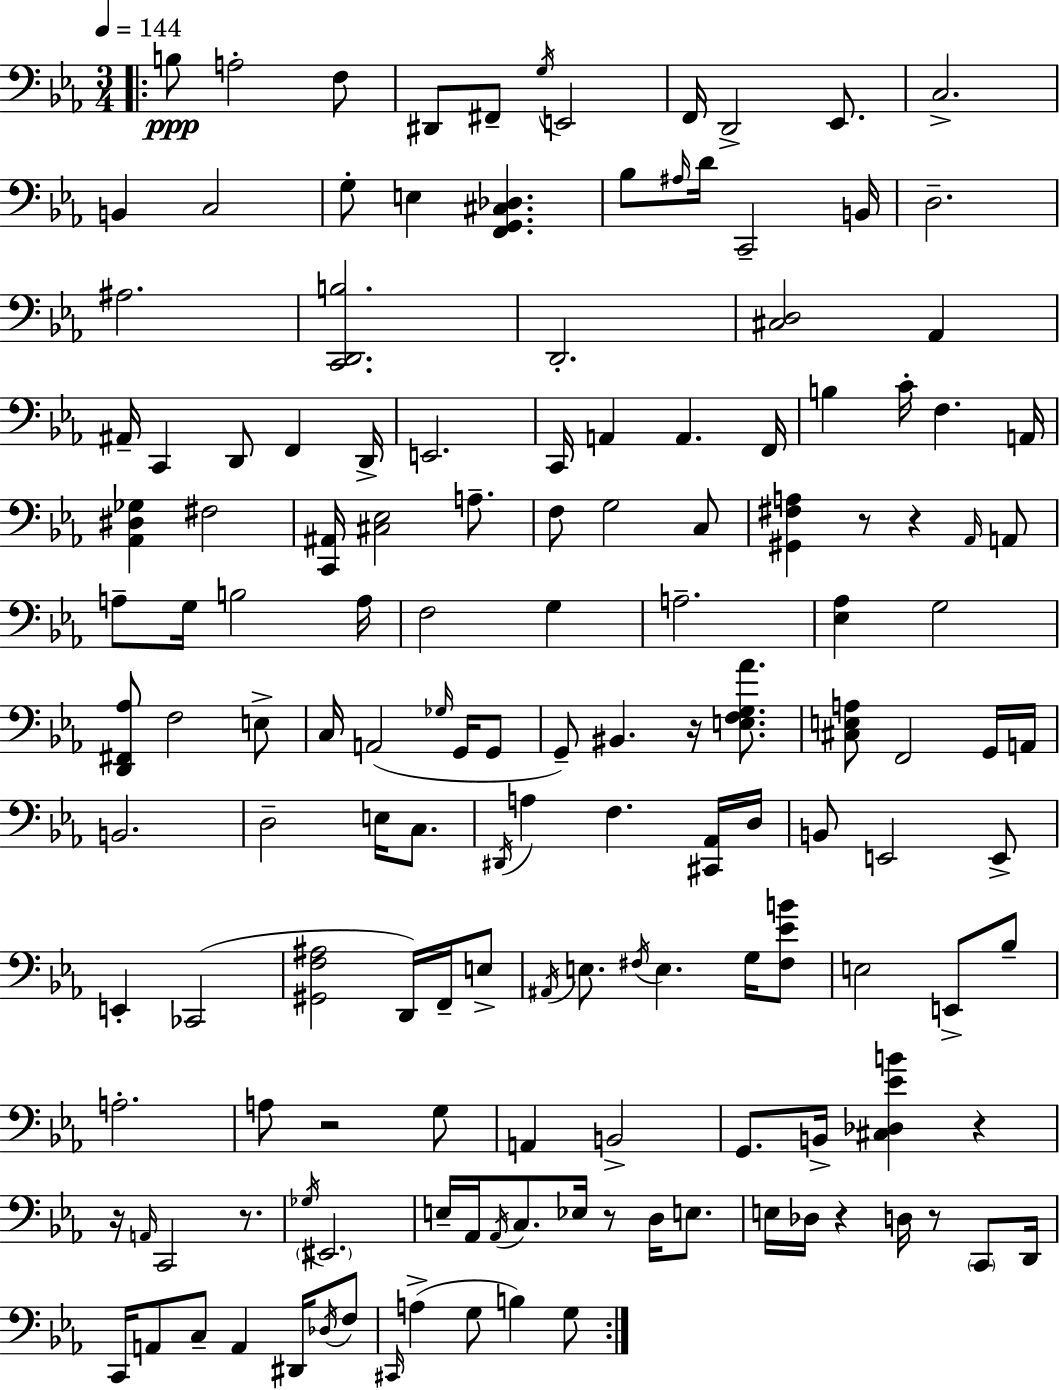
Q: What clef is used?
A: bass